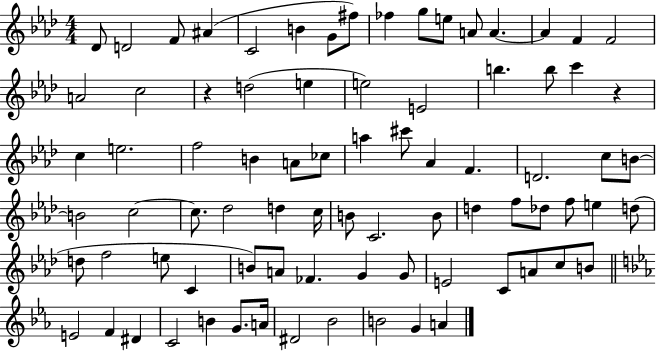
X:1
T:
M:4/4
L:1/8
K:Ab
D =D4 F (^A2 | C4 =B2 G ^f) | _f2 g =e =A =A3- | =A2 F2 F4 |
=A4 c4 | z2 (=d4 =e2 | =e4) =E4 | =b3 =b c'2 z2 |
c2 =e6 | f4 =B2 =A _c | =a2 ^c' _A2 F3 | =D6 c =B- |
=B4 c4- | c3/2 d4 =d2 c/2 | =B C6 =B | =d2 f _d f =e2 (=d |
=d f4 =e C2 | =B) =A _F3 G2 G | =E4 C =A c =B ||
K:Eb
=E4 F2 ^D2 | C4 =B2 G3/2 =A/2 | ^D4 B4 | =B4 G2 =A2 |]